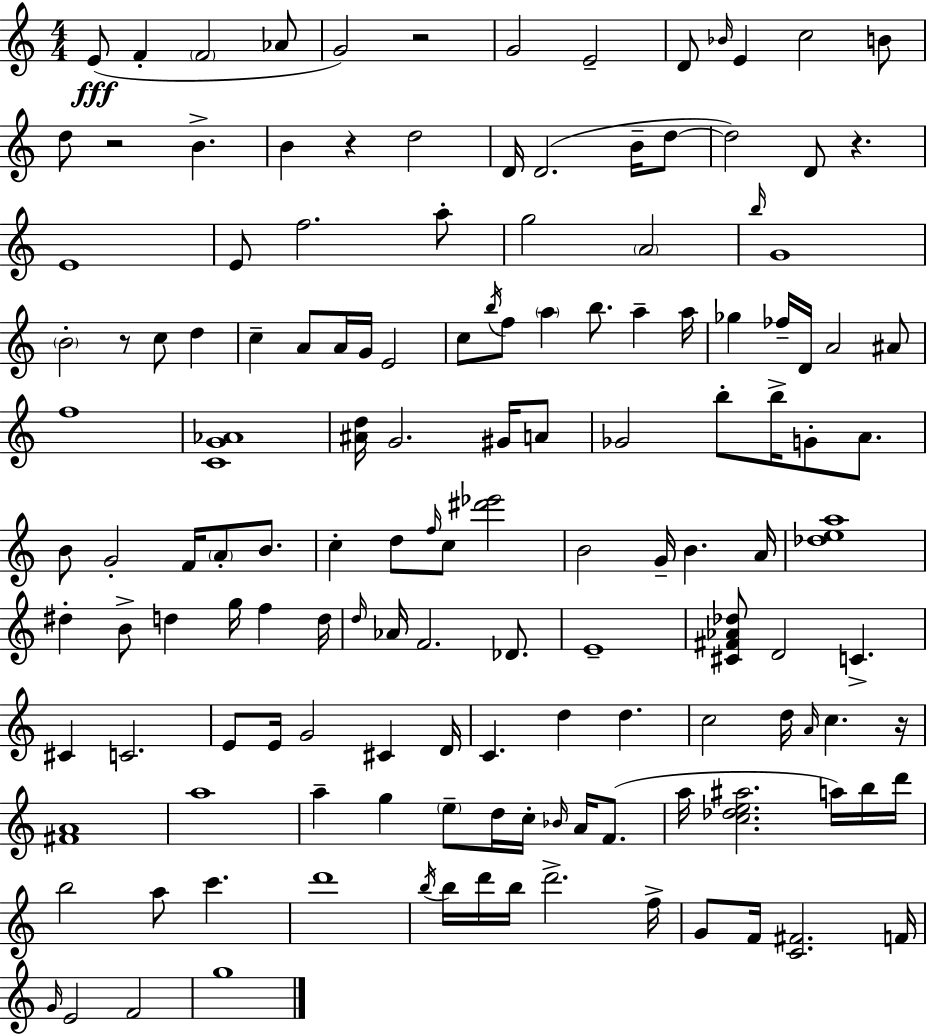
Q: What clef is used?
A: treble